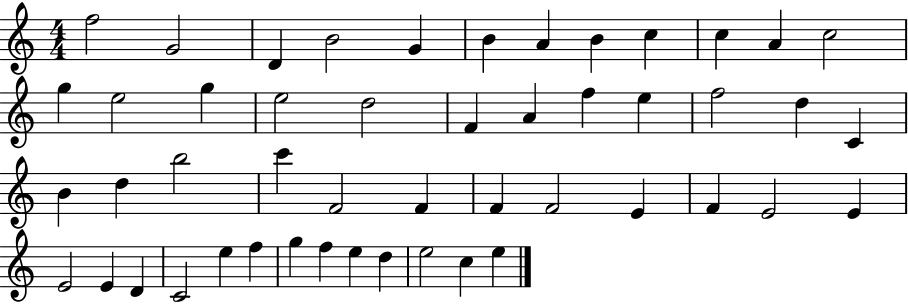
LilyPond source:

{
  \clef treble
  \numericTimeSignature
  \time 4/4
  \key c \major
  f''2 g'2 | d'4 b'2 g'4 | b'4 a'4 b'4 c''4 | c''4 a'4 c''2 | \break g''4 e''2 g''4 | e''2 d''2 | f'4 a'4 f''4 e''4 | f''2 d''4 c'4 | \break b'4 d''4 b''2 | c'''4 f'2 f'4 | f'4 f'2 e'4 | f'4 e'2 e'4 | \break e'2 e'4 d'4 | c'2 e''4 f''4 | g''4 f''4 e''4 d''4 | e''2 c''4 e''4 | \break \bar "|."
}